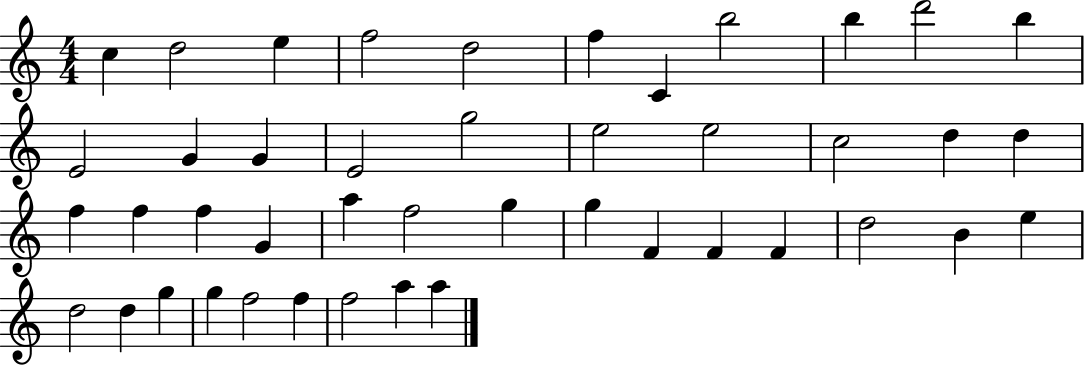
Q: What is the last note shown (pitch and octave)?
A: A5